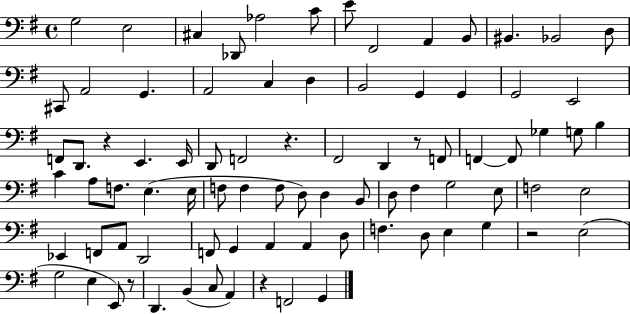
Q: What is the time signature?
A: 4/4